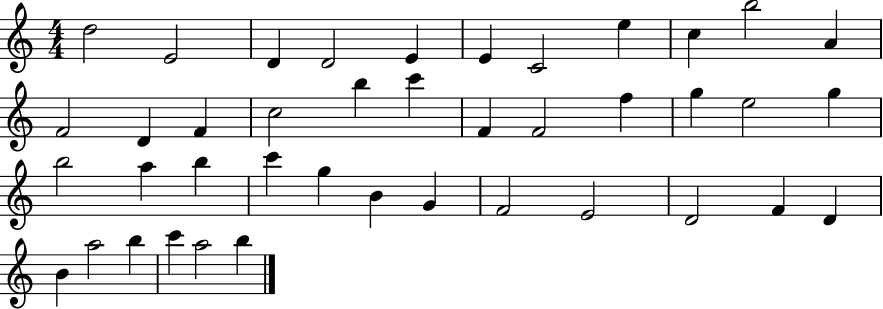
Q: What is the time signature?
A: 4/4